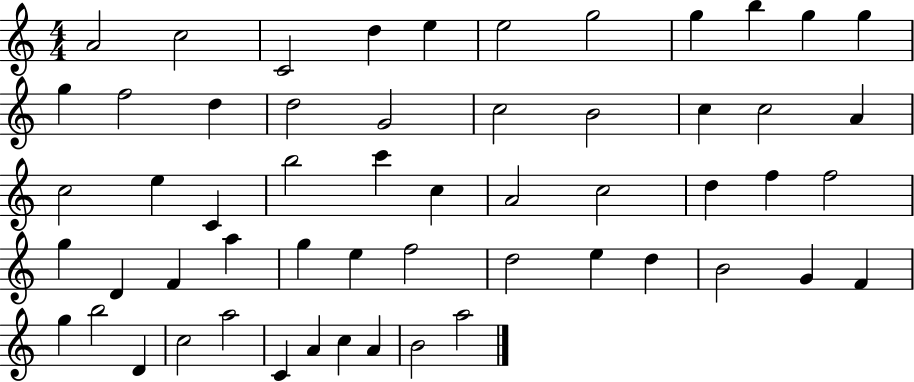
A4/h C5/h C4/h D5/q E5/q E5/h G5/h G5/q B5/q G5/q G5/q G5/q F5/h D5/q D5/h G4/h C5/h B4/h C5/q C5/h A4/q C5/h E5/q C4/q B5/h C6/q C5/q A4/h C5/h D5/q F5/q F5/h G5/q D4/q F4/q A5/q G5/q E5/q F5/h D5/h E5/q D5/q B4/h G4/q F4/q G5/q B5/h D4/q C5/h A5/h C4/q A4/q C5/q A4/q B4/h A5/h